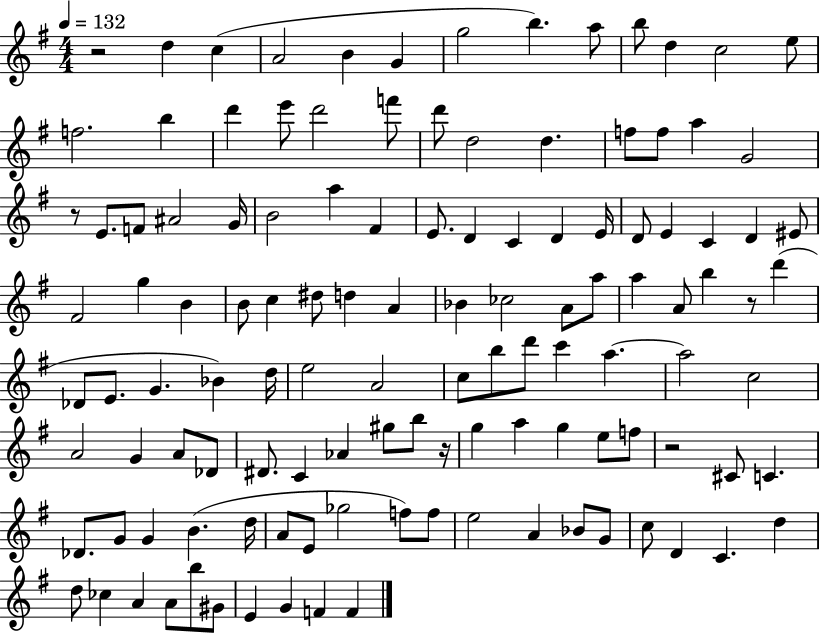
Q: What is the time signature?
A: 4/4